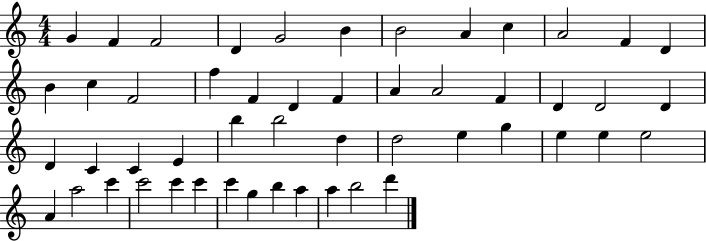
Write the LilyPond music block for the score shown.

{
  \clef treble
  \numericTimeSignature
  \time 4/4
  \key c \major
  g'4 f'4 f'2 | d'4 g'2 b'4 | b'2 a'4 c''4 | a'2 f'4 d'4 | \break b'4 c''4 f'2 | f''4 f'4 d'4 f'4 | a'4 a'2 f'4 | d'4 d'2 d'4 | \break d'4 c'4 c'4 e'4 | b''4 b''2 d''4 | d''2 e''4 g''4 | e''4 e''4 e''2 | \break a'4 a''2 c'''4 | c'''2 c'''4 c'''4 | c'''4 g''4 b''4 a''4 | a''4 b''2 d'''4 | \break \bar "|."
}